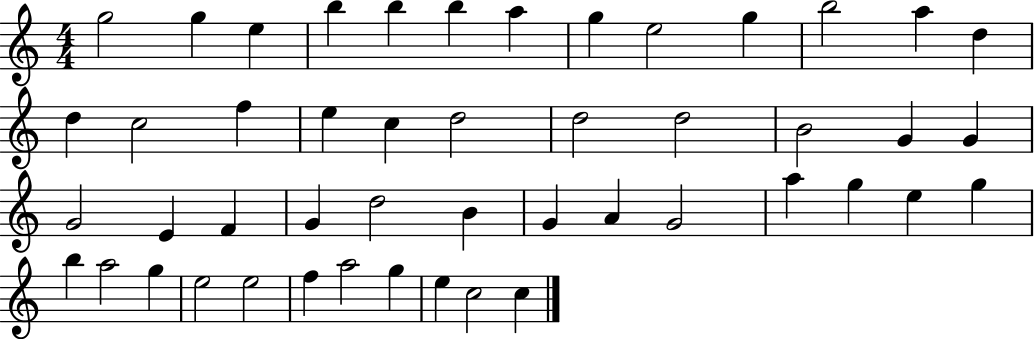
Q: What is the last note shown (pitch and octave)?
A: C5